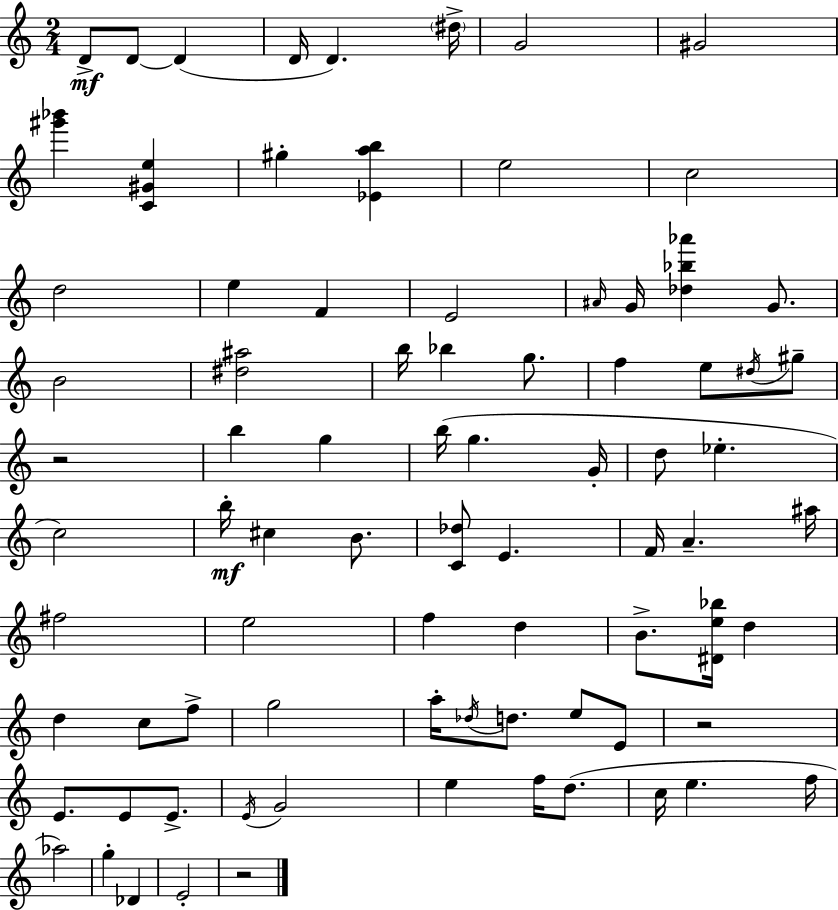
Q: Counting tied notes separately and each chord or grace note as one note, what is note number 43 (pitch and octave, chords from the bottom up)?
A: [C4,Db5]